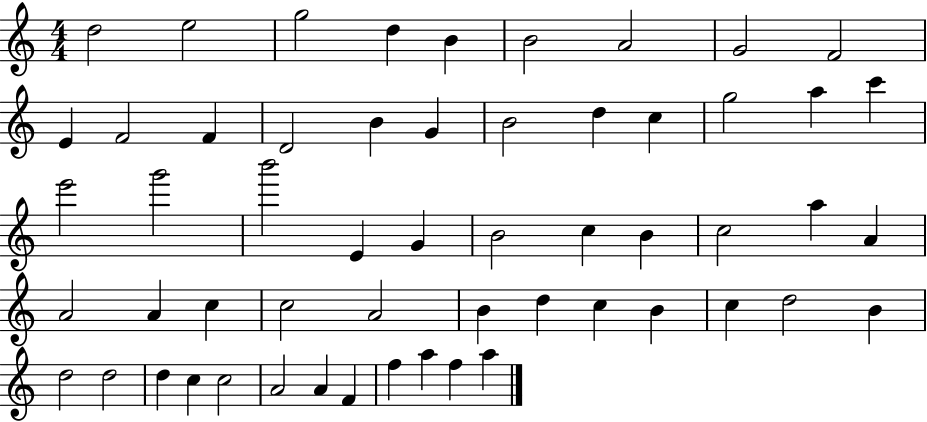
{
  \clef treble
  \numericTimeSignature
  \time 4/4
  \key c \major
  d''2 e''2 | g''2 d''4 b'4 | b'2 a'2 | g'2 f'2 | \break e'4 f'2 f'4 | d'2 b'4 g'4 | b'2 d''4 c''4 | g''2 a''4 c'''4 | \break e'''2 g'''2 | b'''2 e'4 g'4 | b'2 c''4 b'4 | c''2 a''4 a'4 | \break a'2 a'4 c''4 | c''2 a'2 | b'4 d''4 c''4 b'4 | c''4 d''2 b'4 | \break d''2 d''2 | d''4 c''4 c''2 | a'2 a'4 f'4 | f''4 a''4 f''4 a''4 | \break \bar "|."
}